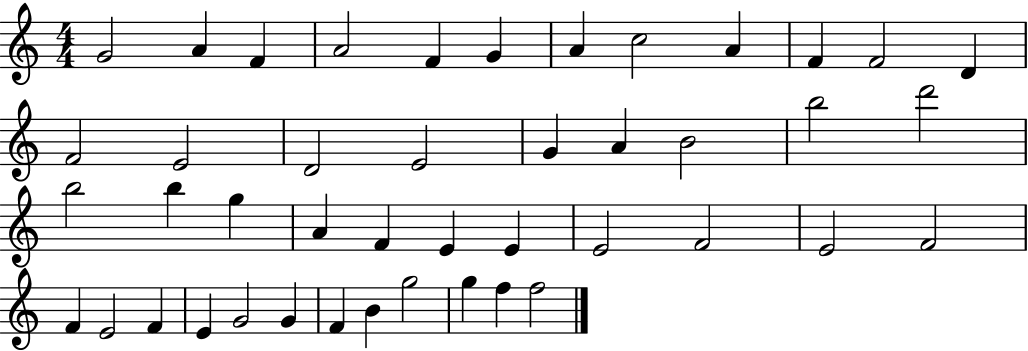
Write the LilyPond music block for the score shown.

{
  \clef treble
  \numericTimeSignature
  \time 4/4
  \key c \major
  g'2 a'4 f'4 | a'2 f'4 g'4 | a'4 c''2 a'4 | f'4 f'2 d'4 | \break f'2 e'2 | d'2 e'2 | g'4 a'4 b'2 | b''2 d'''2 | \break b''2 b''4 g''4 | a'4 f'4 e'4 e'4 | e'2 f'2 | e'2 f'2 | \break f'4 e'2 f'4 | e'4 g'2 g'4 | f'4 b'4 g''2 | g''4 f''4 f''2 | \break \bar "|."
}